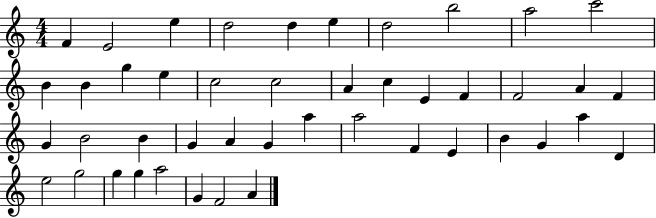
{
  \clef treble
  \numericTimeSignature
  \time 4/4
  \key c \major
  f'4 e'2 e''4 | d''2 d''4 e''4 | d''2 b''2 | a''2 c'''2 | \break b'4 b'4 g''4 e''4 | c''2 c''2 | a'4 c''4 e'4 f'4 | f'2 a'4 f'4 | \break g'4 b'2 b'4 | g'4 a'4 g'4 a''4 | a''2 f'4 e'4 | b'4 g'4 a''4 d'4 | \break e''2 g''2 | g''4 g''4 a''2 | g'4 f'2 a'4 | \bar "|."
}